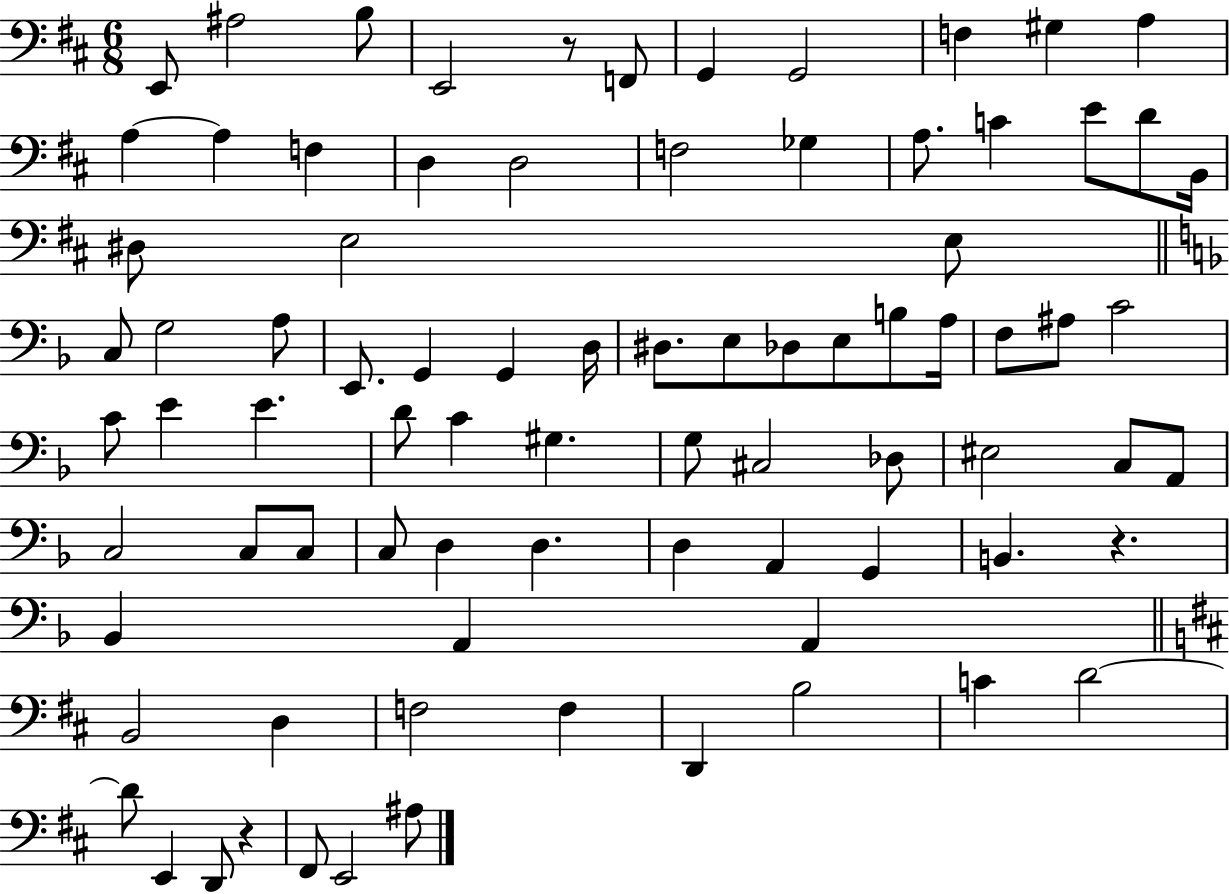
E2/e A#3/h B3/e E2/h R/e F2/e G2/q G2/h F3/q G#3/q A3/q A3/q A3/q F3/q D3/q D3/h F3/h Gb3/q A3/e. C4/q E4/e D4/e B2/s D#3/e E3/h E3/e C3/e G3/h A3/e E2/e. G2/q G2/q D3/s D#3/e. E3/e Db3/e E3/e B3/e A3/s F3/e A#3/e C4/h C4/e E4/q E4/q. D4/e C4/q G#3/q. G3/e C#3/h Db3/e E#3/h C3/e A2/e C3/h C3/e C3/e C3/e D3/q D3/q. D3/q A2/q G2/q B2/q. R/q. Bb2/q A2/q A2/q B2/h D3/q F3/h F3/q D2/q B3/h C4/q D4/h D4/e E2/q D2/e R/q F#2/e E2/h A#3/e